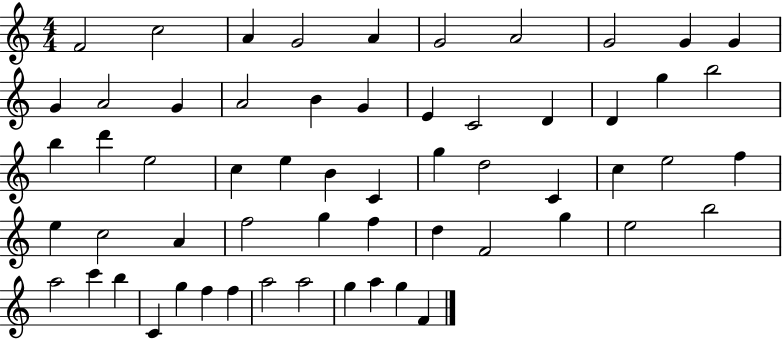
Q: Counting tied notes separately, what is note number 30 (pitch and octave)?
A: G5